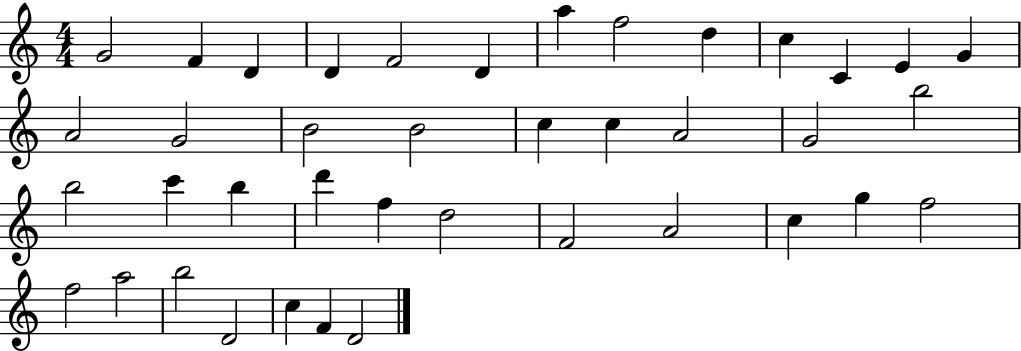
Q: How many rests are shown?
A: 0